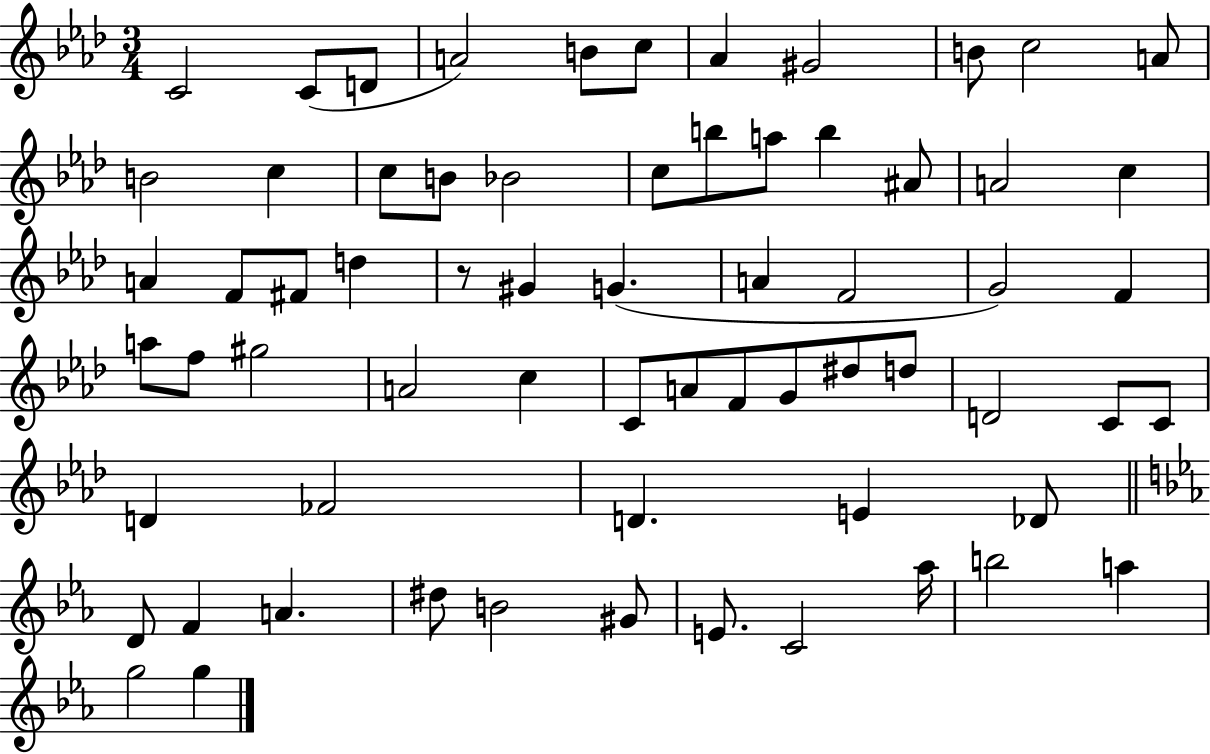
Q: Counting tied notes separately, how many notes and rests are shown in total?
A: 66